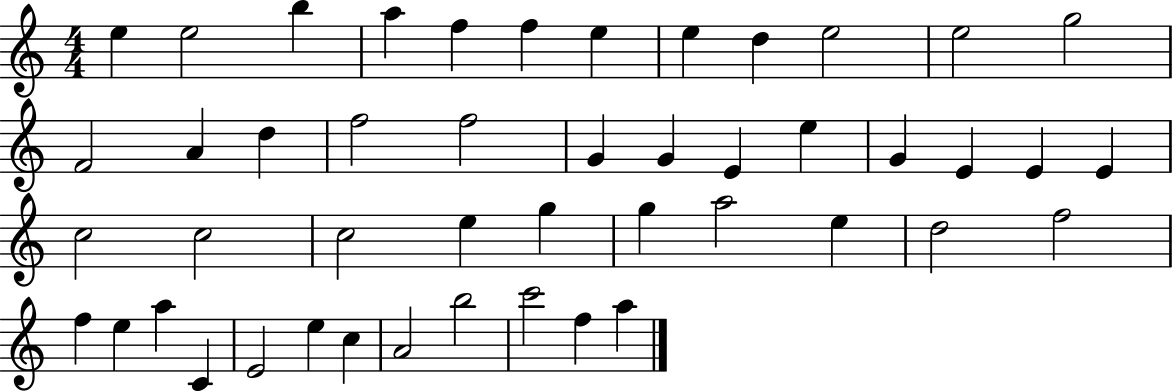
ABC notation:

X:1
T:
M:4/4
L:1/8
K:C
e2 e4 b2 | a2 f2 f2 e2 | e2 d2 e4 | e4 g4 |
F4 A2 d2 | f4 f4 | G2 G2 E2 e2 | G2 E2 E2 E2 |
c4 c4 | c4 e2 g2 | g2 a4 e2 | d4 f4 |
f2 e2 a2 C2 | E4 e2 c2 | A4 b4 | c'4 f2 a2 |]